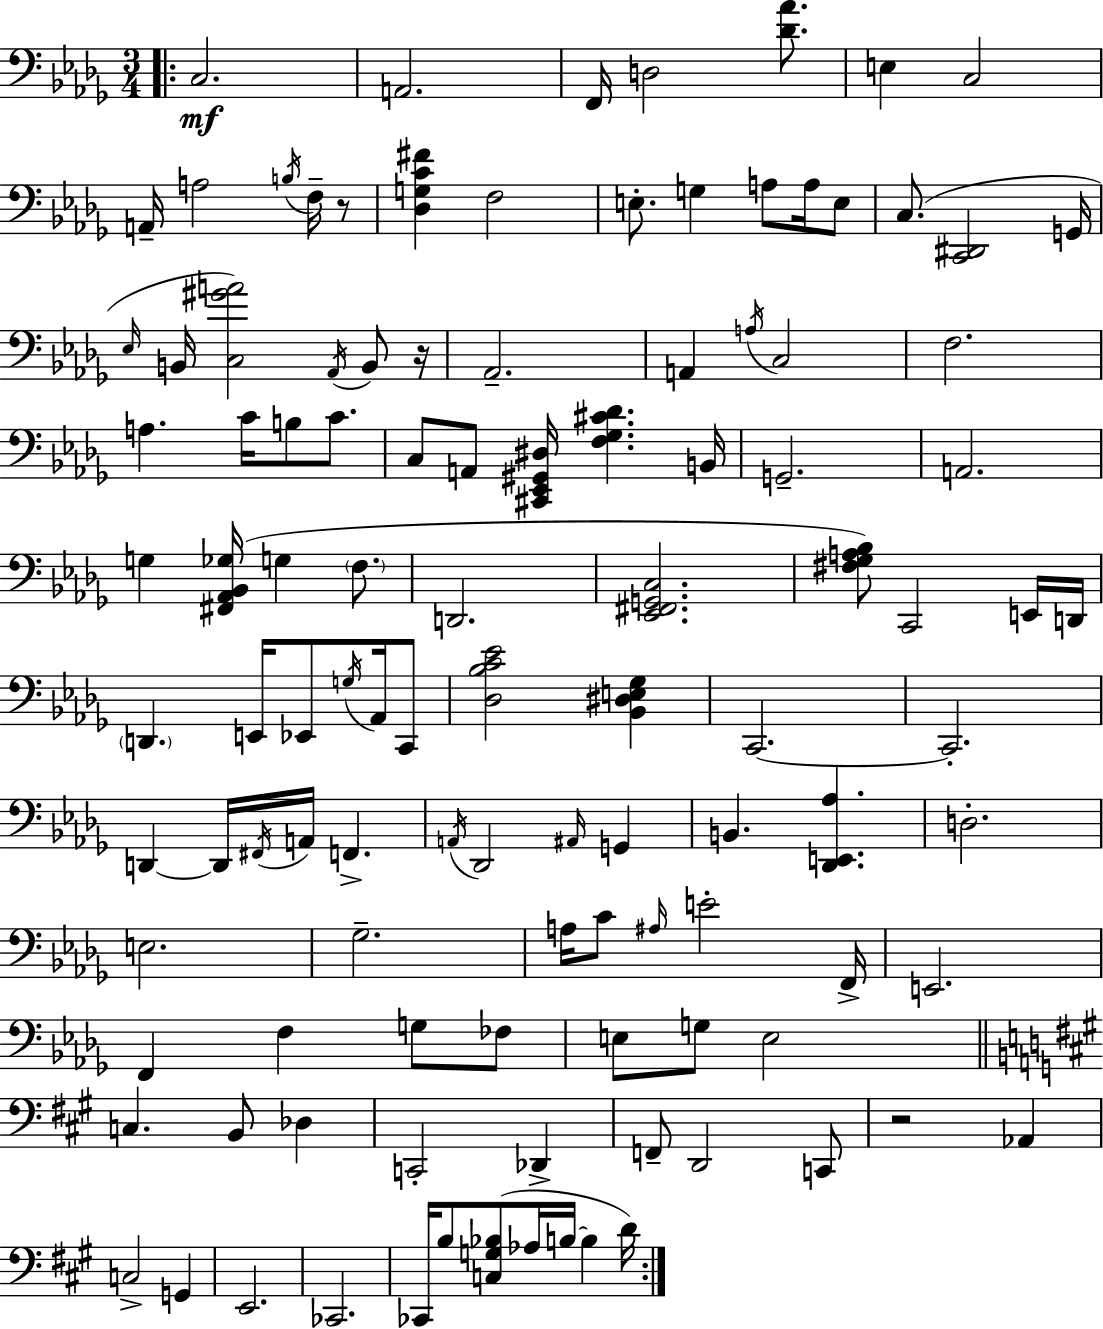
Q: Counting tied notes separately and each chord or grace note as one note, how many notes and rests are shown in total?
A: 112